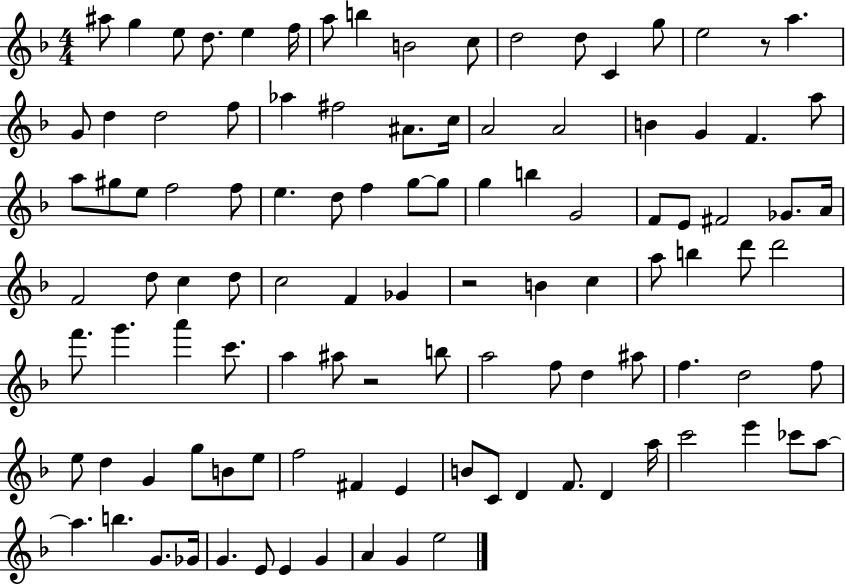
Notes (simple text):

A#5/e G5/q E5/e D5/e. E5/q F5/s A5/e B5/q B4/h C5/e D5/h D5/e C4/q G5/e E5/h R/e A5/q. G4/e D5/q D5/h F5/e Ab5/q F#5/h A#4/e. C5/s A4/h A4/h B4/q G4/q F4/q. A5/e A5/e G#5/e E5/e F5/h F5/e E5/q. D5/e F5/q G5/e G5/e G5/q B5/q G4/h F4/e E4/e F#4/h Gb4/e. A4/s F4/h D5/e C5/q D5/e C5/h F4/q Gb4/q R/h B4/q C5/q A5/e B5/q D6/e D6/h F6/e. G6/q. A6/q C6/e. A5/q A#5/e R/h B5/e A5/h F5/e D5/q A#5/e F5/q. D5/h F5/e E5/e D5/q G4/q G5/e B4/e E5/e F5/h F#4/q E4/q B4/e C4/e D4/q F4/e. D4/q A5/s C6/h E6/q Cb6/e A5/e A5/q. B5/q. G4/e. Gb4/s G4/q. E4/e E4/q G4/q A4/q G4/q E5/h